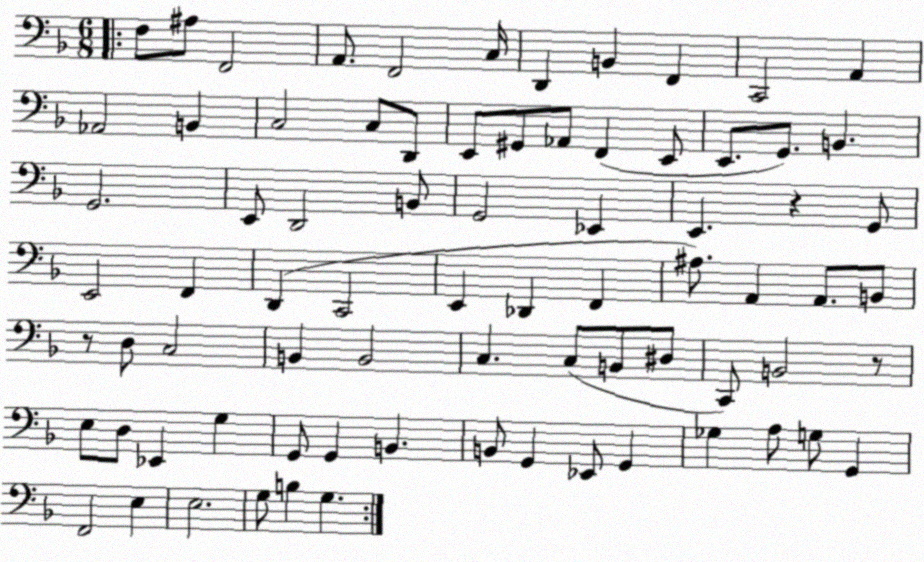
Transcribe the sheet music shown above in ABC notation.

X:1
T:
M:6/8
L:1/8
K:F clef=bass
|: F, ^A, F,,4 | A,,3/2 F,,4 C,/2 | D,,2 =B,,2 F,,2 | C,,4 A,,2 |
_A,,4 =B,,2 | C,4 C, D,, | E,, ^G,, _A,, (F,,2 E,, | E,,3/2 G,,3/2) =B,,3 |
G,,6 | E,, D,,4 =B,, | G,,4 _E,,2 | E,,3 z2 G,, |
E,,4 F,,2 | (D,,2 C,,4 | E,,2 _D,,2 F,,2 | ^A,3/2) =A,,2 =A,,3/2 =B,, |
z D, C,4 | =B,,2 =B,,4 | C,3 (C, =B,, ^D, | C,,) =B,,4 z |
E, D, _E,,2 G,2 | G,, G,,2 =B,,3 | =B,, G,,2 _E,, G,,2 | _G,2 A, =G, =G,,2 |
F,,4 E,2 | E,6 | G, =B,2 G,3 :|